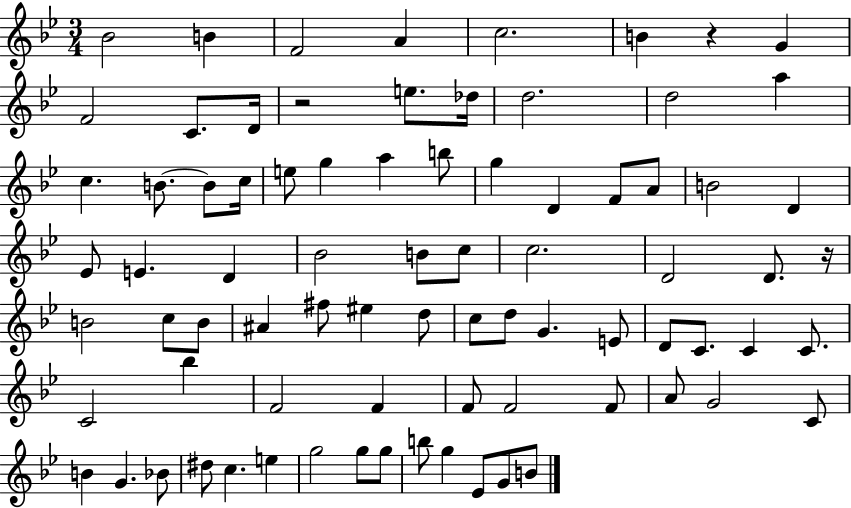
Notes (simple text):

Bb4/h B4/q F4/h A4/q C5/h. B4/q R/q G4/q F4/h C4/e. D4/s R/h E5/e. Db5/s D5/h. D5/h A5/q C5/q. B4/e. B4/e C5/s E5/e G5/q A5/q B5/e G5/q D4/q F4/e A4/e B4/h D4/q Eb4/e E4/q. D4/q Bb4/h B4/e C5/e C5/h. D4/h D4/e. R/s B4/h C5/e B4/e A#4/q F#5/e E#5/q D5/e C5/e D5/e G4/q. E4/e D4/e C4/e. C4/q C4/e. C4/h Bb5/q F4/h F4/q F4/e F4/h F4/e A4/e G4/h C4/e B4/q G4/q. Bb4/e D#5/e C5/q. E5/q G5/h G5/e G5/e B5/e G5/q Eb4/e G4/e B4/e